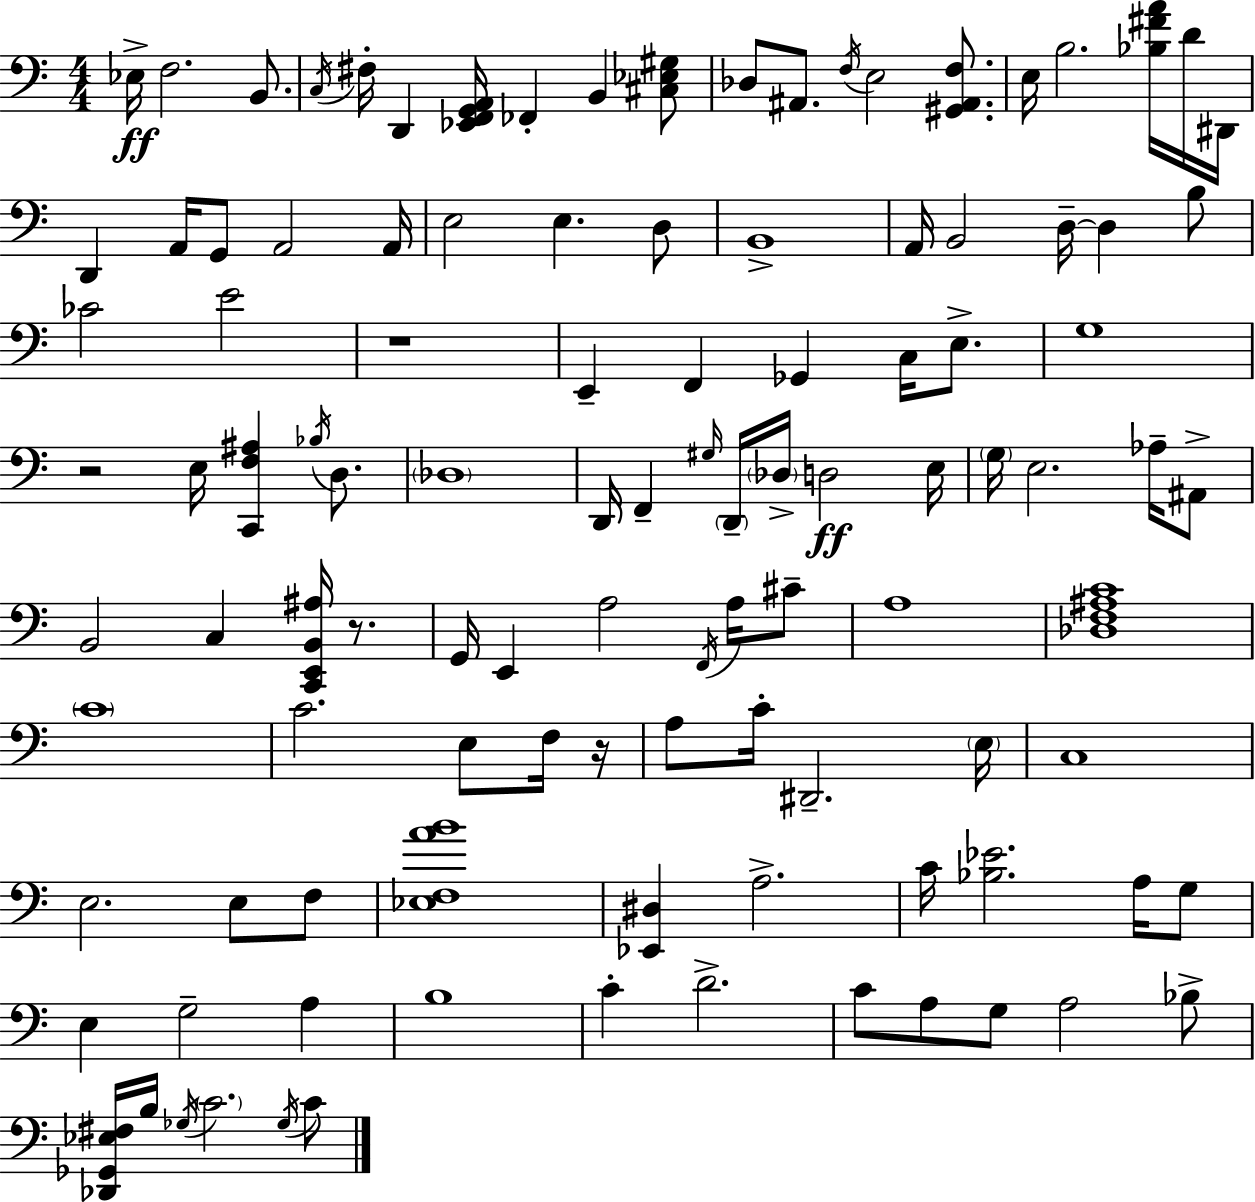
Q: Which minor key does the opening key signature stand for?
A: A minor